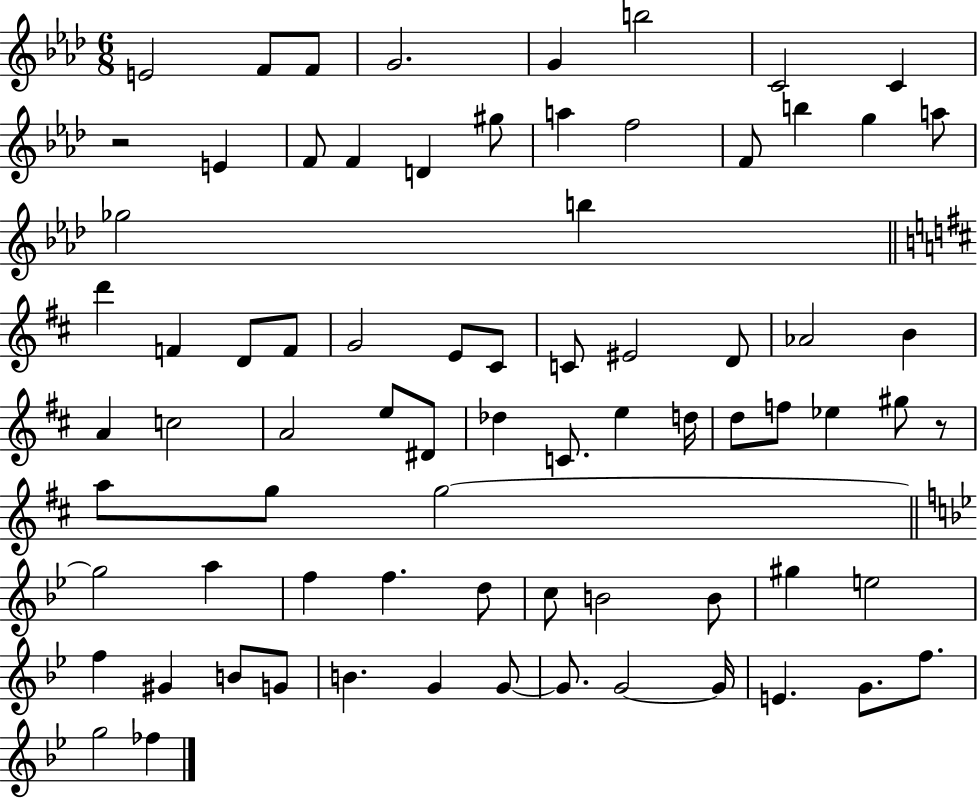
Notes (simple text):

E4/h F4/e F4/e G4/h. G4/q B5/h C4/h C4/q R/h E4/q F4/e F4/q D4/q G#5/e A5/q F5/h F4/e B5/q G5/q A5/e Gb5/h B5/q D6/q F4/q D4/e F4/e G4/h E4/e C#4/e C4/e E#4/h D4/e Ab4/h B4/q A4/q C5/h A4/h E5/e D#4/e Db5/q C4/e. E5/q D5/s D5/e F5/e Eb5/q G#5/e R/e A5/e G5/e G5/h G5/h A5/q F5/q F5/q. D5/e C5/e B4/h B4/e G#5/q E5/h F5/q G#4/q B4/e G4/e B4/q. G4/q G4/e G4/e. G4/h G4/s E4/q. G4/e. F5/e. G5/h Fb5/q